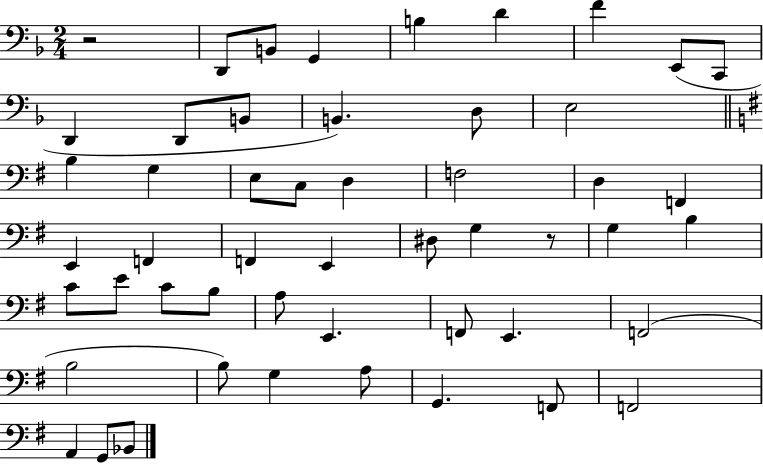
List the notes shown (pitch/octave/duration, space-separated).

R/h D2/e B2/e G2/q B3/q D4/q F4/q E2/e C2/e D2/q D2/e B2/e B2/q. D3/e E3/h B3/q G3/q E3/e C3/e D3/q F3/h D3/q F2/q E2/q F2/q F2/q E2/q D#3/e G3/q R/e G3/q B3/q C4/e E4/e C4/e B3/e A3/e E2/q. F2/e E2/q. F2/h B3/h B3/e G3/q A3/e G2/q. F2/e F2/h A2/q G2/e Bb2/e